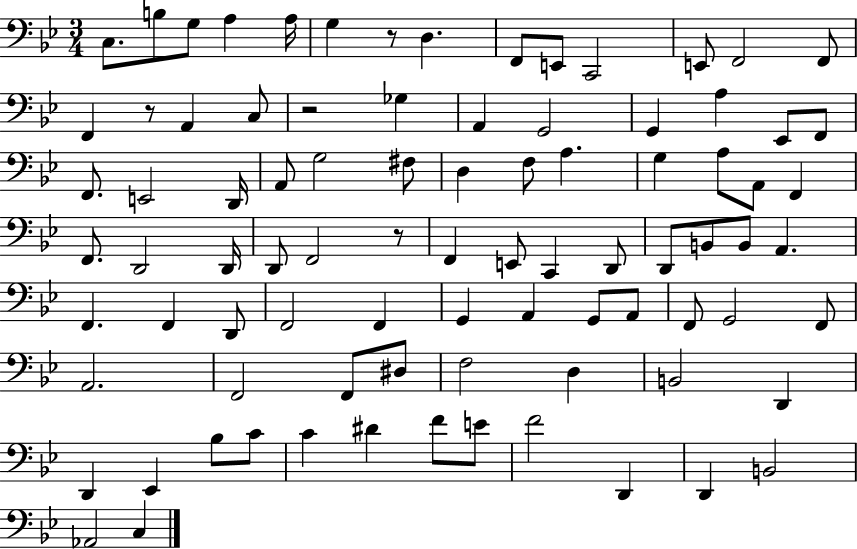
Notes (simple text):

C3/e. B3/e G3/e A3/q A3/s G3/q R/e D3/q. F2/e E2/e C2/h E2/e F2/h F2/e F2/q R/e A2/q C3/e R/h Gb3/q A2/q G2/h G2/q A3/q Eb2/e F2/e F2/e. E2/h D2/s A2/e G3/h F#3/e D3/q F3/e A3/q. G3/q A3/e A2/e F2/q F2/e. D2/h D2/s D2/e F2/h R/e F2/q E2/e C2/q D2/e D2/e B2/e B2/e A2/q. F2/q. F2/q D2/e F2/h F2/q G2/q A2/q G2/e A2/e F2/e G2/h F2/e A2/h. F2/h F2/e D#3/e F3/h D3/q B2/h D2/q D2/q Eb2/q Bb3/e C4/e C4/q D#4/q F4/e E4/e F4/h D2/q D2/q B2/h Ab2/h C3/q